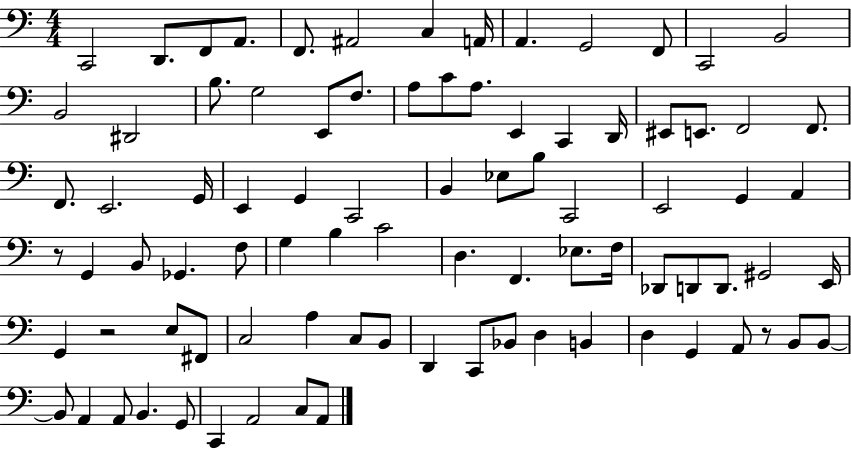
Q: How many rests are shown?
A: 3